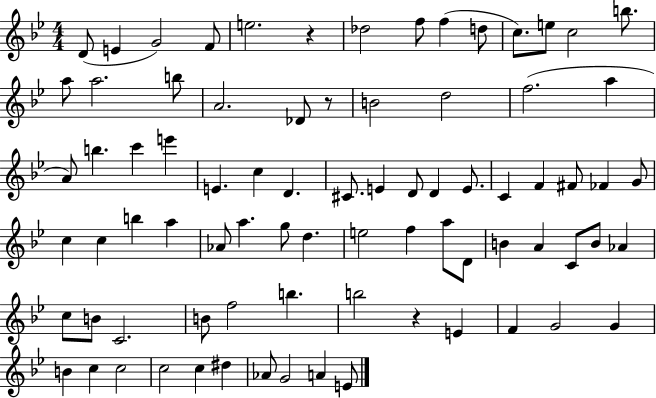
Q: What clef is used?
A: treble